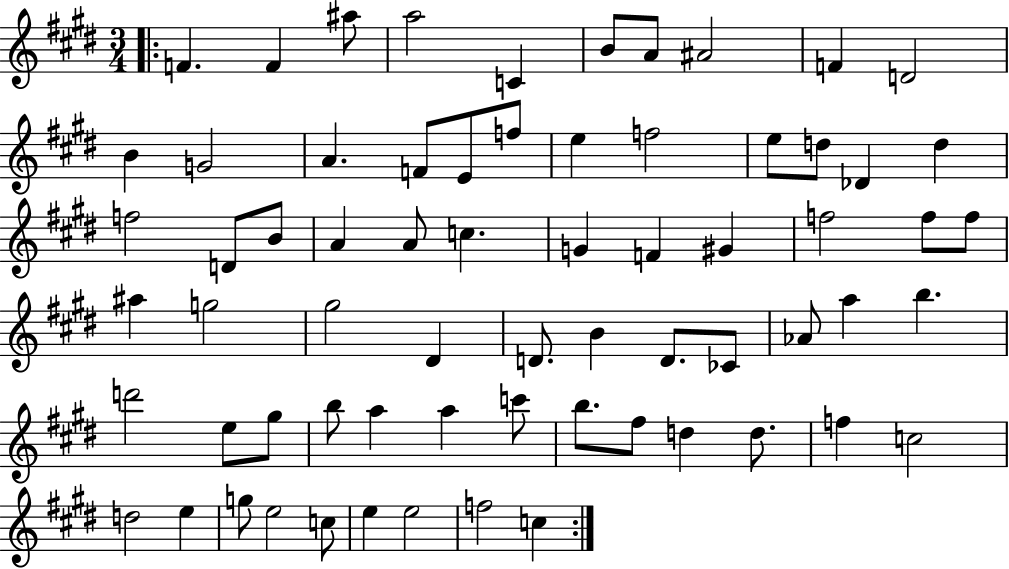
X:1
T:
M:3/4
L:1/8
K:E
|: =F3 =F2 ^a | a4 =C2 | B A ^A4 | =F2 =D4 |
B2 =G4 | A3 =F E =f | e2 =f4 | e =d _D2 =d2 |
=f4 =D B | A2 A =c3 | =G2 =F2 ^G2 | =f4 =f =f |
^a2 =g4 | g4 D2 | =D3/2 B2 =D3/2 _C | _A =a2 b3 |
=d'4 e g | b a2 a2 =c' | b3/2 f =d2 =d3/2 | =f2 =c4 |
=d4 e2 | =g e4 =c | e2 e4 | =f4 =c2 :|